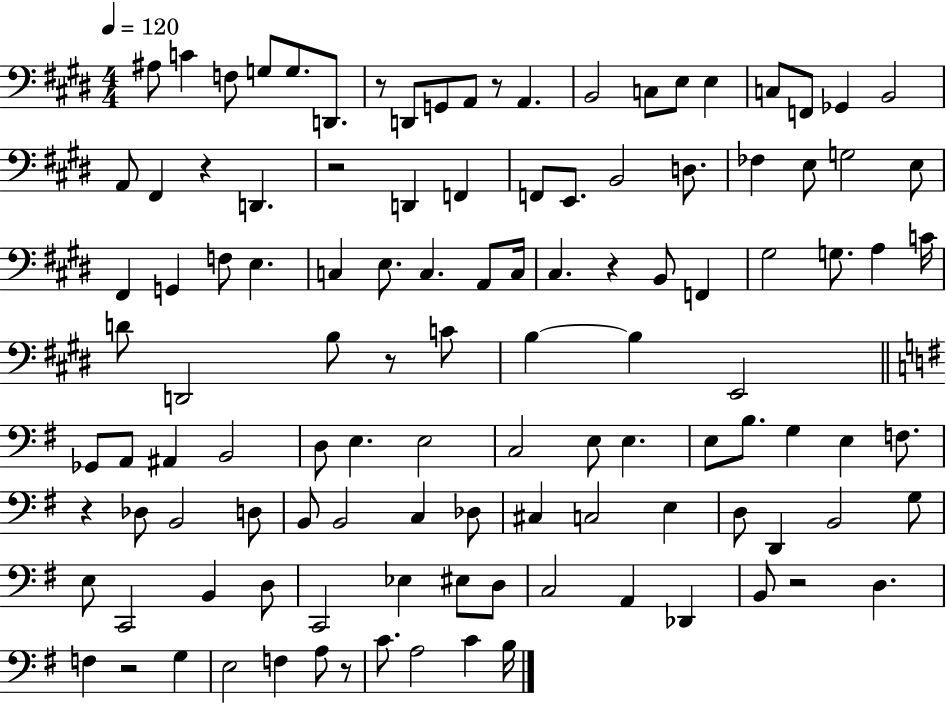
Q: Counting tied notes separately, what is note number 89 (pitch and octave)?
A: Eb3